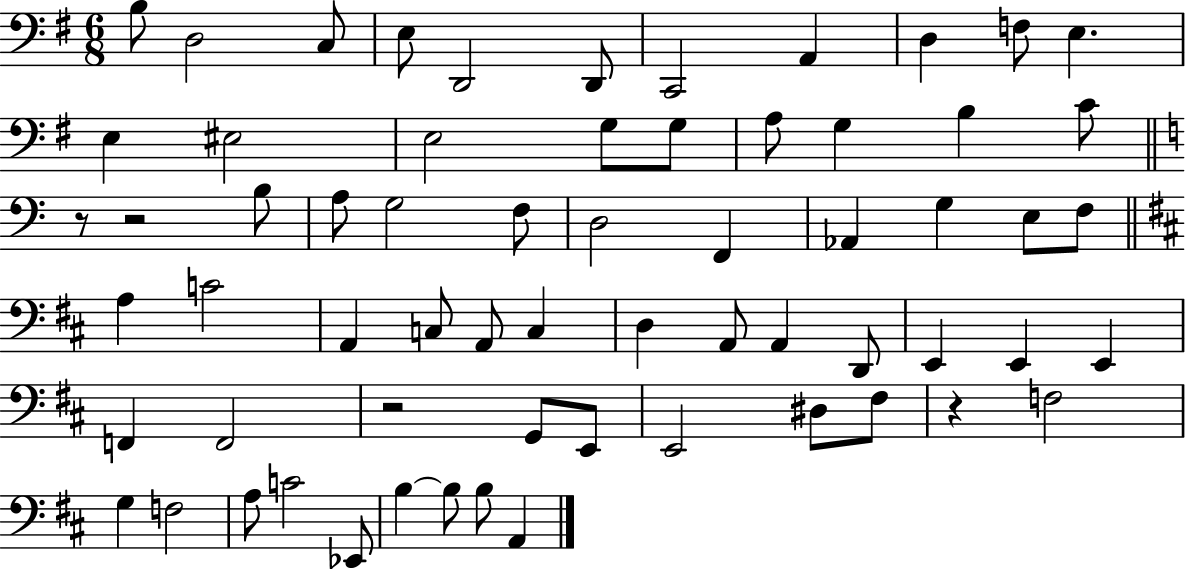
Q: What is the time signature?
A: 6/8